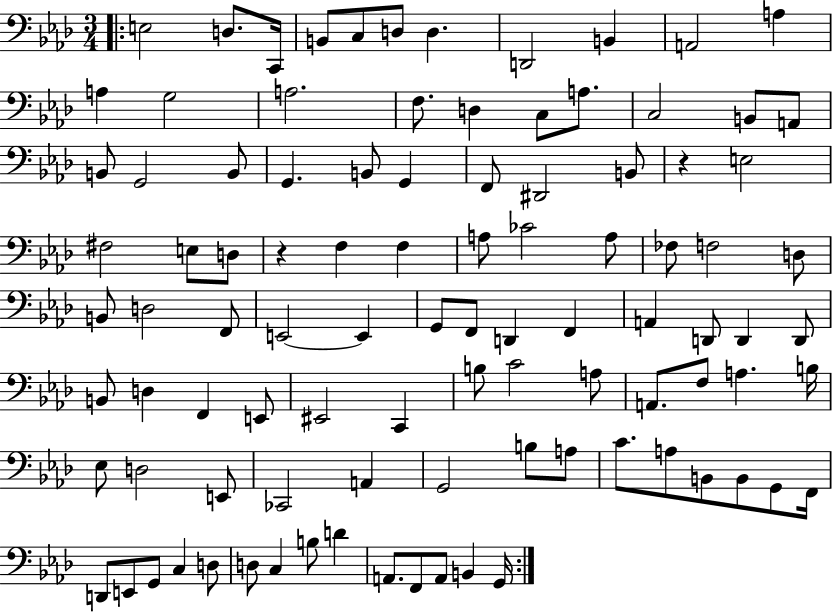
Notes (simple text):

E3/h D3/e. C2/s B2/e C3/e D3/e D3/q. D2/h B2/q A2/h A3/q A3/q G3/h A3/h. F3/e. D3/q C3/e A3/e. C3/h B2/e A2/e B2/e G2/h B2/e G2/q. B2/e G2/q F2/e D#2/h B2/e R/q E3/h F#3/h E3/e D3/e R/q F3/q F3/q A3/e Cb4/h A3/e Fb3/e F3/h D3/e B2/e D3/h F2/e E2/h E2/q G2/e F2/e D2/q F2/q A2/q D2/e D2/q D2/e B2/e D3/q F2/q E2/e E#2/h C2/q B3/e C4/h A3/e A2/e. F3/e A3/q. B3/s Eb3/e D3/h E2/e Cb2/h A2/q G2/h B3/e A3/e C4/e. A3/e B2/e B2/e G2/e F2/s D2/e E2/e G2/e C3/q D3/e D3/e C3/q B3/e D4/q A2/e. F2/e A2/e B2/q G2/s